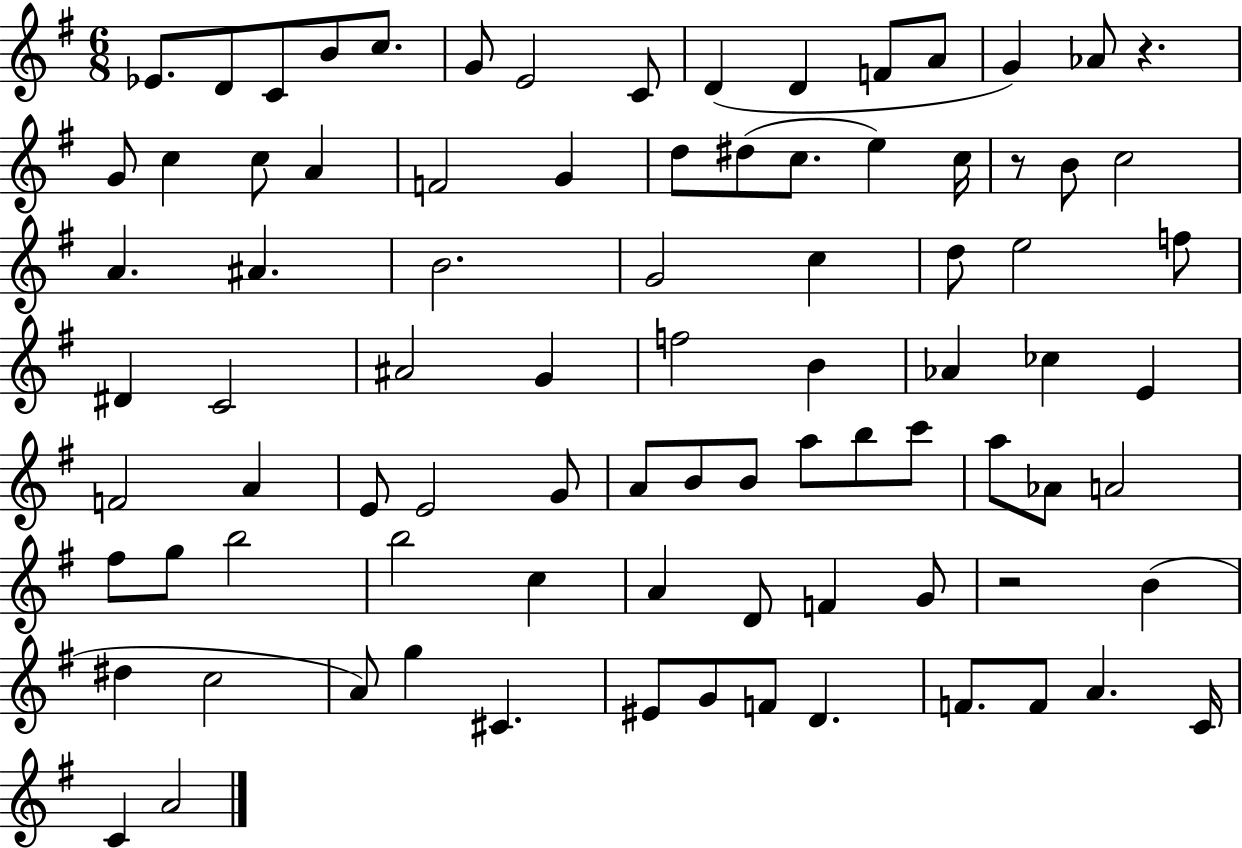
X:1
T:
M:6/8
L:1/8
K:G
_E3/2 D C B c3/2 | G E4 C | (D2 D2 =F A | G2) _A z3 |
G c2 c A2 | =F4 G2 | d (^d c3/2 e2) c/2 | z B c4 |
A3 ^A3 | B6 | G4 c2 | d e4 =f |
^D2 C4 | ^A4 G2 | =f4 B2 | _A2 _c2 E2 |
=F4 A2 | E E4 G | A B B a b c' | a _A =A4 |
f g b4 | b4 c2 | A2 D =F2 G | z4 (B2 |
^d2 c4 | A) g2 ^C3 | ^E G =F D3 | =F3/2 =F A3 C/2 |
C2 A4 |]